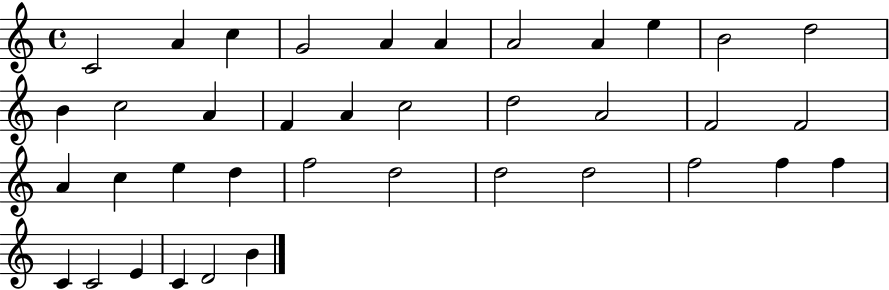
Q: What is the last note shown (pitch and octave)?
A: B4